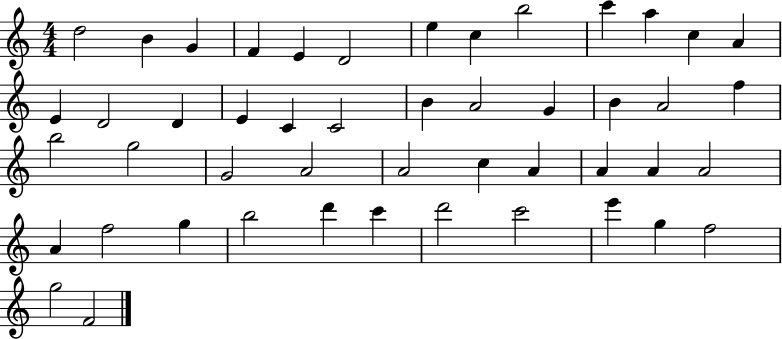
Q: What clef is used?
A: treble